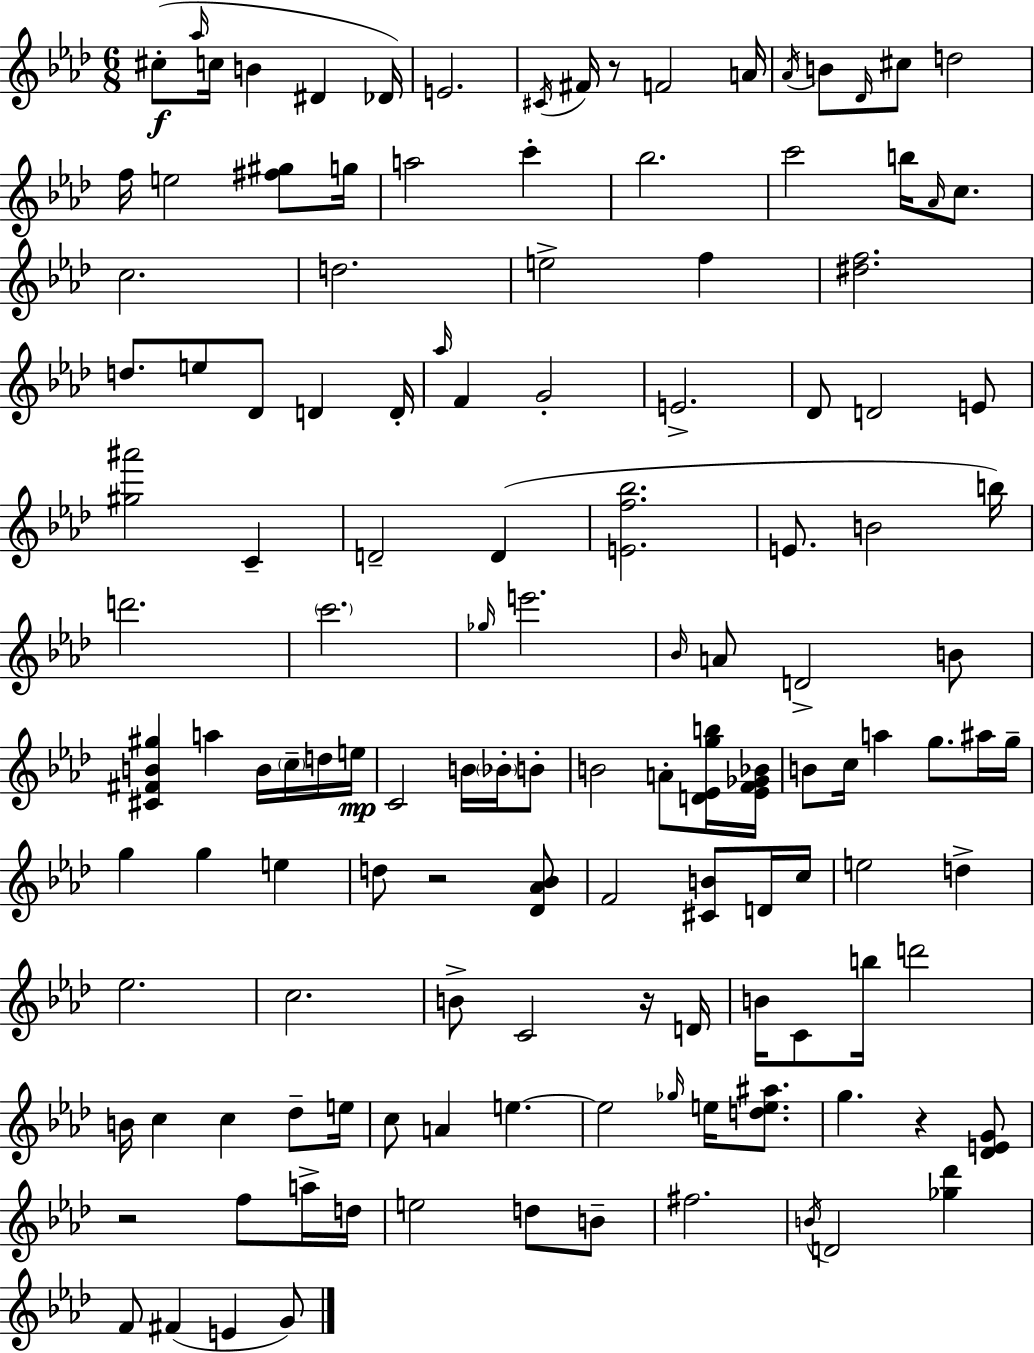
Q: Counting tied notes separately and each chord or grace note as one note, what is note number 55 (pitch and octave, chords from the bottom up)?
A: Gb5